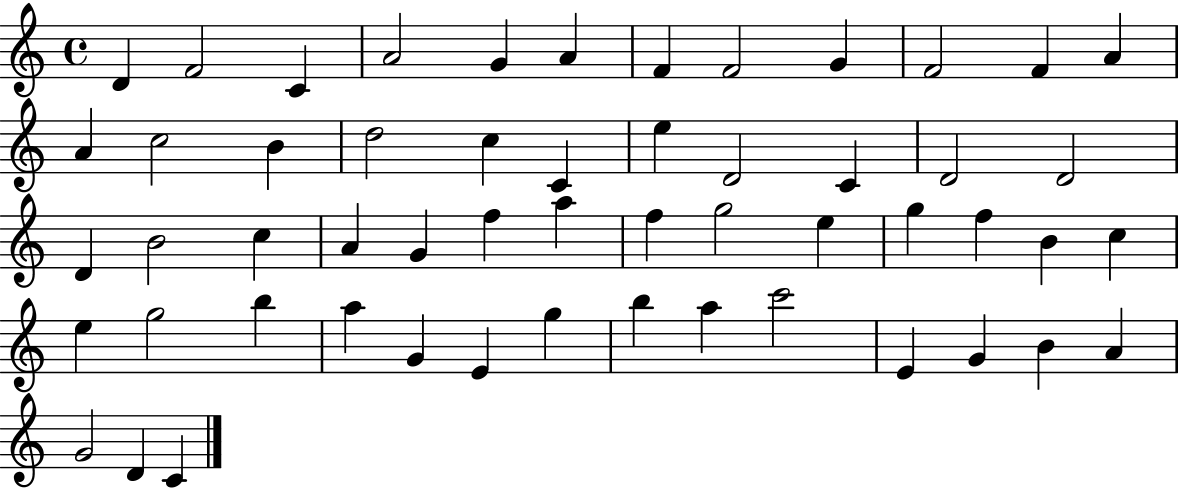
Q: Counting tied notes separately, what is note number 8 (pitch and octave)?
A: F4